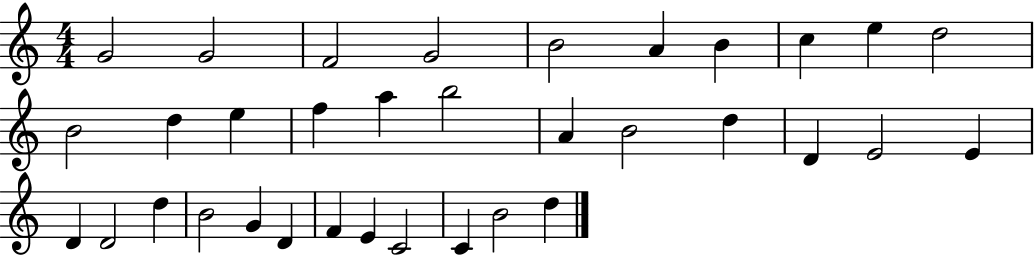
G4/h G4/h F4/h G4/h B4/h A4/q B4/q C5/q E5/q D5/h B4/h D5/q E5/q F5/q A5/q B5/h A4/q B4/h D5/q D4/q E4/h E4/q D4/q D4/h D5/q B4/h G4/q D4/q F4/q E4/q C4/h C4/q B4/h D5/q